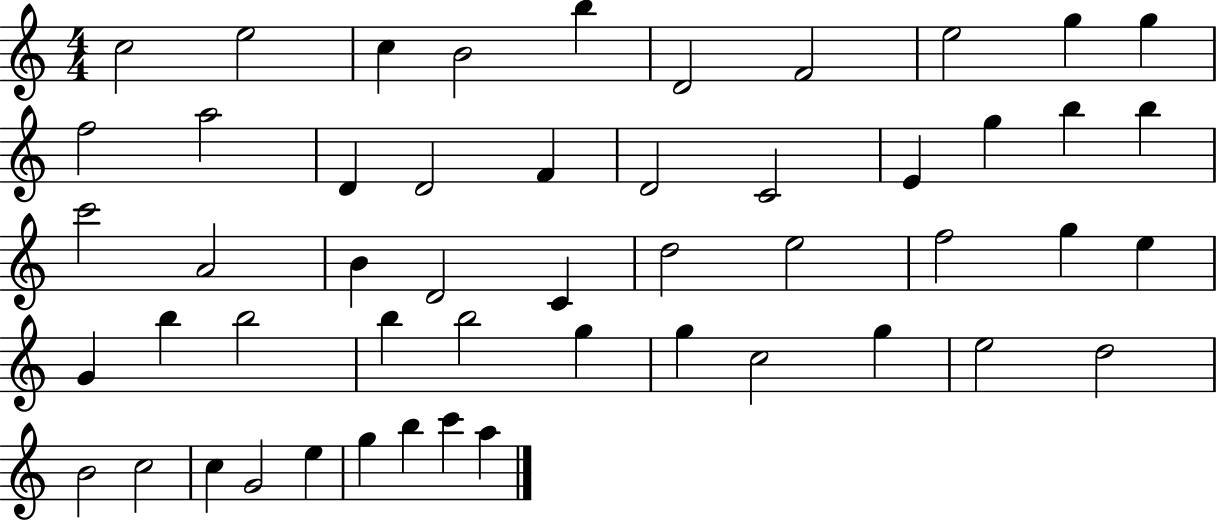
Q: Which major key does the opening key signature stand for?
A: C major